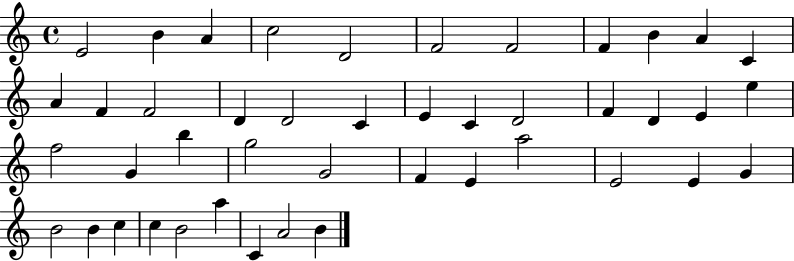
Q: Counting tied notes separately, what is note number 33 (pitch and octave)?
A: E4